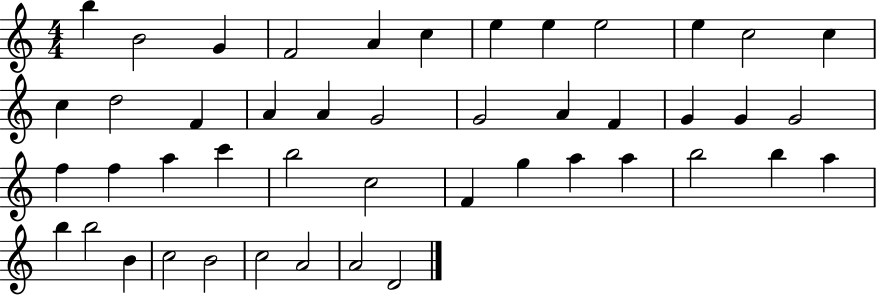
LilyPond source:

{
  \clef treble
  \numericTimeSignature
  \time 4/4
  \key c \major
  b''4 b'2 g'4 | f'2 a'4 c''4 | e''4 e''4 e''2 | e''4 c''2 c''4 | \break c''4 d''2 f'4 | a'4 a'4 g'2 | g'2 a'4 f'4 | g'4 g'4 g'2 | \break f''4 f''4 a''4 c'''4 | b''2 c''2 | f'4 g''4 a''4 a''4 | b''2 b''4 a''4 | \break b''4 b''2 b'4 | c''2 b'2 | c''2 a'2 | a'2 d'2 | \break \bar "|."
}